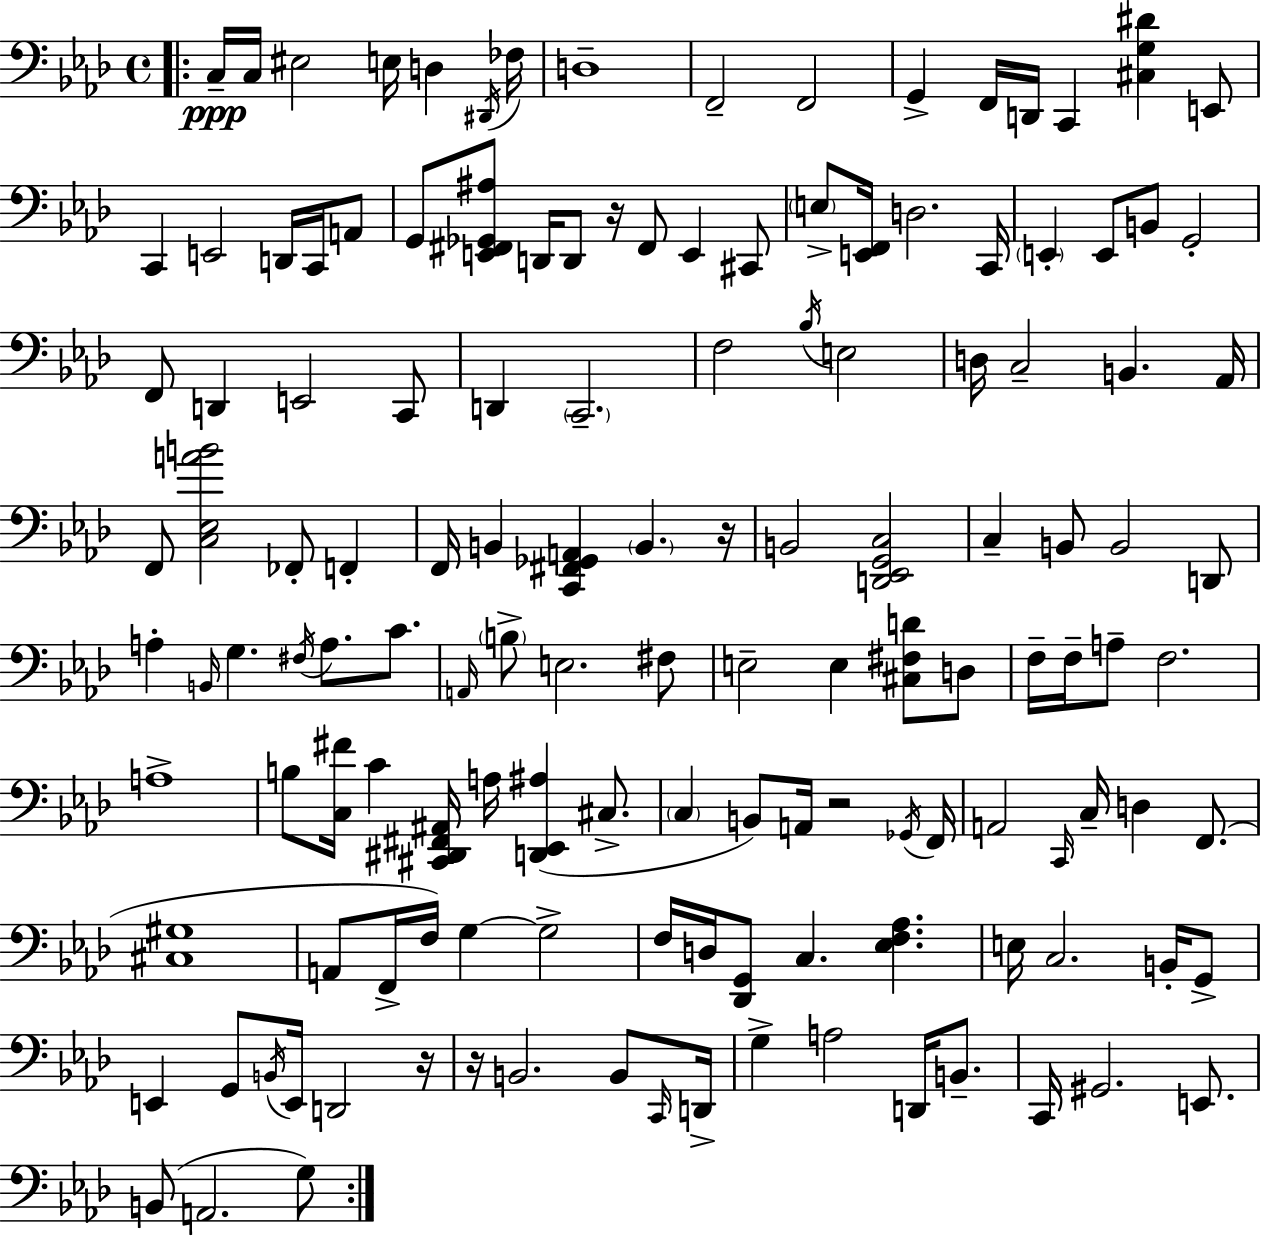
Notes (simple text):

C3/s C3/s E#3/h E3/s D3/q {D#2/s} Fb3/s D3/w F2/h F2/h G2/q F2/s D2/s C2/q [C#3,G3,D#4]/q E2/e C2/q E2/h D2/s C2/s A2/e G2/e [E2,F#2,Gb2,A#3]/e D2/s D2/e R/s F#2/e E2/q C#2/e E3/e [E2,F2]/s D3/h. C2/s E2/q E2/e B2/e G2/h F2/e D2/q E2/h C2/e D2/q C2/h. F3/h {Bb3/s} E3/h D3/s C3/h B2/q. Ab2/s F2/e [C3,Eb3,A4,B4]/h Fb2/e F2/q F2/s B2/q [C2,F#2,Gb2,A2]/q B2/q. R/s B2/h [D2,Eb2,G2,C3]/h C3/q B2/e B2/h D2/e A3/q {B2/s} G3/q. {F#3/s} A3/e. C4/e. {A2/s} B3/e E3/h. F#3/e E3/h E3/q [C#3,F#3,D4]/e D3/e F3/s F3/s A3/e F3/h. A3/w B3/e [C3,F#4]/s C4/q [C#2,D#2,F#2,A#2]/s A3/s [D2,Eb2,A#3]/q C#3/e. C3/q B2/e A2/s R/h {Gb2/s} F2/s A2/h {C2/s} C3/s D3/q F2/e. [C#3,G#3]/w A2/e F2/s F3/s G3/q G3/h F3/s D3/s [Db2,G2]/e C3/q. [Eb3,F3,Ab3]/q. E3/s C3/h. B2/s G2/e E2/q G2/e {B2/s} E2/s D2/h R/s R/s B2/h. B2/e {C2/s} D2/s G3/q A3/h D2/s B2/e. C2/s G#2/h. E2/e. B2/e A2/h. G3/e